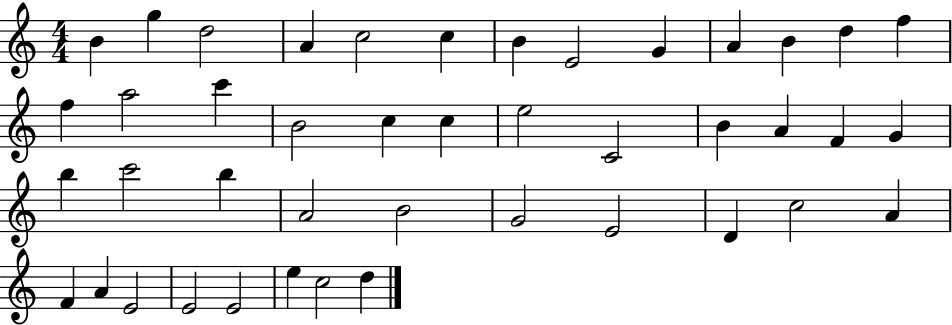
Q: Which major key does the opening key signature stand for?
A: C major